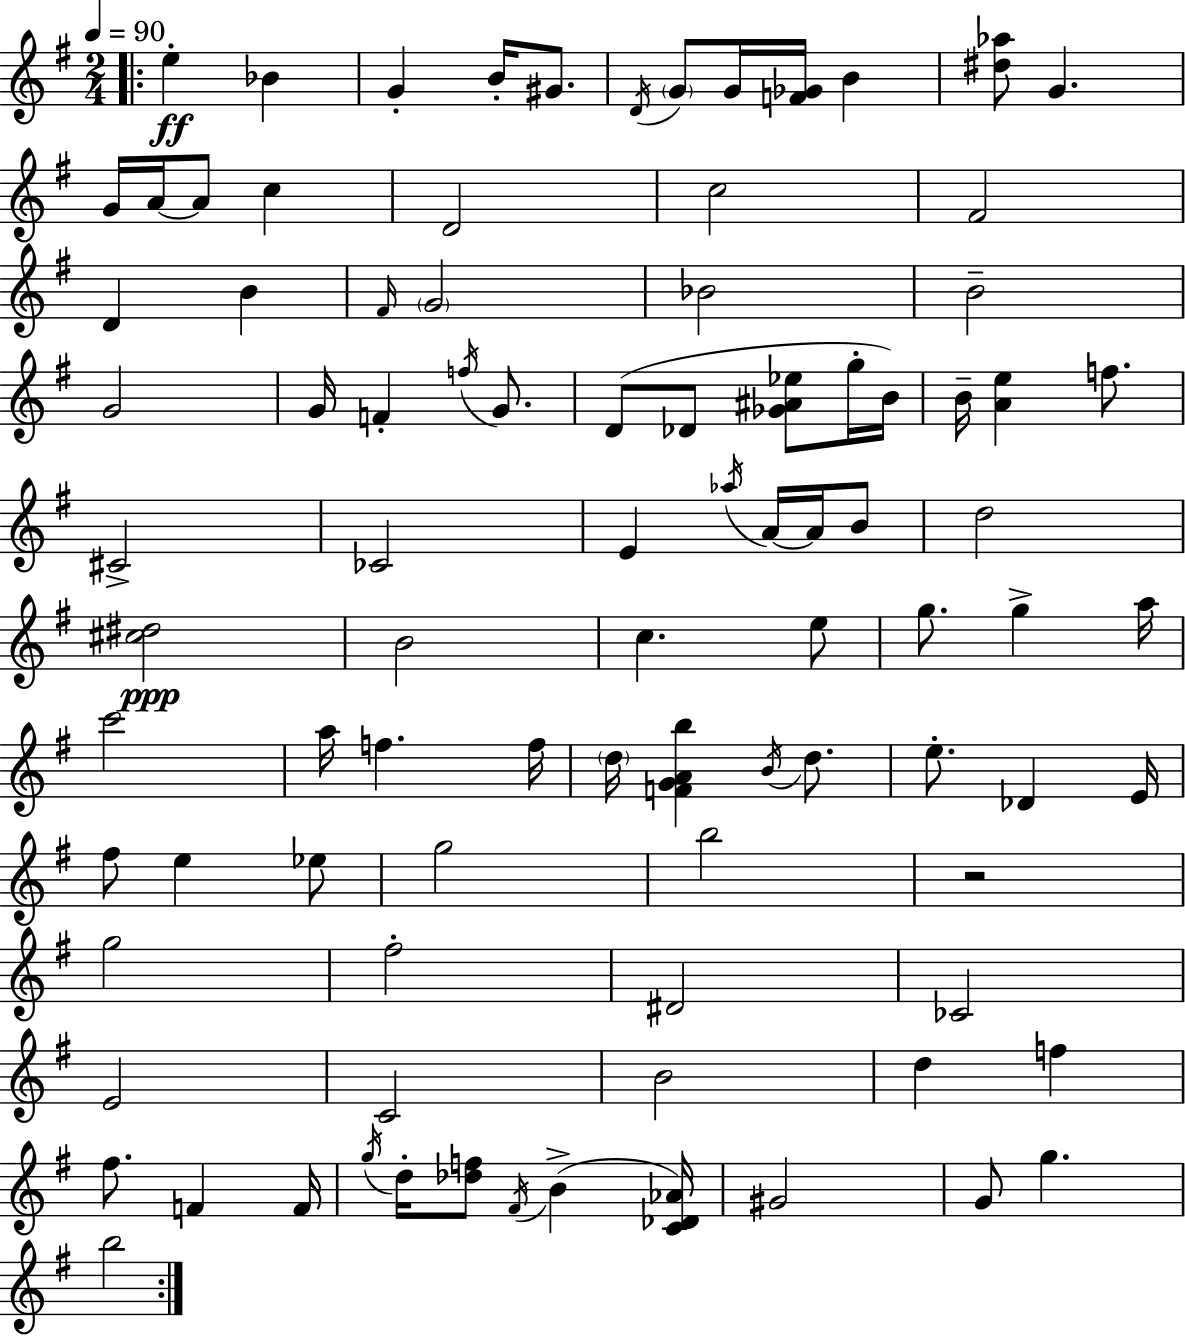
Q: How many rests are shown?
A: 1